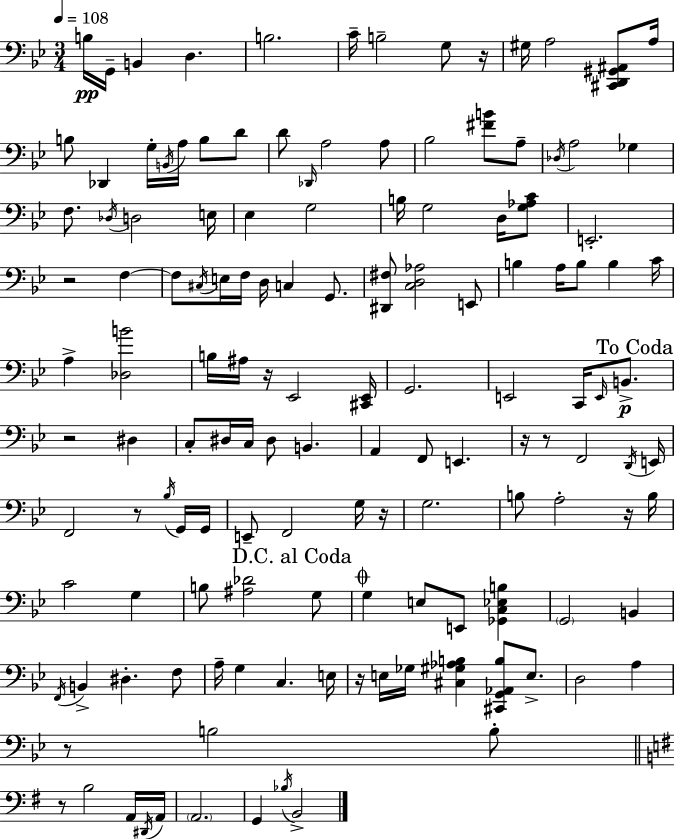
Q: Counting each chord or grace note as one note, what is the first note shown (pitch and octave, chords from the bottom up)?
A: B3